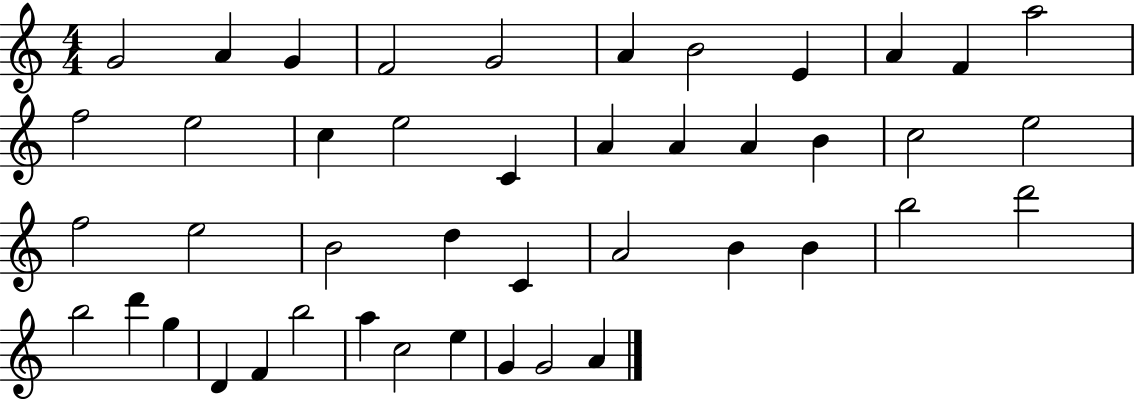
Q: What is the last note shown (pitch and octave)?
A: A4